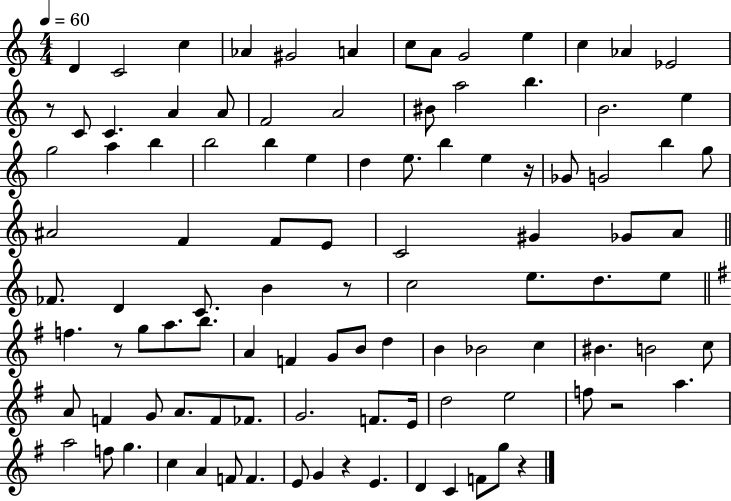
X:1
T:
M:4/4
L:1/8
Q:1/4=60
K:C
D2 C4 c2 | _A2 ^G4 =A2 | c A G4 e2 | c2 _A2 _E4 |
z C C3 A2 A | F4 A4 | ^B a4 =b3 | B6 e2 |
g4 a2 b2 | b4 b2 e2 | d2 e3/2 b2 e2 z/2 | _G =G4 b2 =g |
^A4 F2 F E | C4 ^G2 _G A ||
K:Am
_F3/2 D2 C3/2 B2 z | c4 e3/2 d3/2 e ||
K:G
=f3 z g a3/2 b3/2 | A2 =F2 G B d2 | B2 _B4 c2 | ^B3 =B4 c |
A =F2 G A3/2 =F _F3/2 | G6 =F3/2 E/2 | d4 e4 | =f z4 a3 |
a4 =f g3 | c2 A2 =F =F3 | E G2 z2 E3 | D2 C2 =F g z2 |]